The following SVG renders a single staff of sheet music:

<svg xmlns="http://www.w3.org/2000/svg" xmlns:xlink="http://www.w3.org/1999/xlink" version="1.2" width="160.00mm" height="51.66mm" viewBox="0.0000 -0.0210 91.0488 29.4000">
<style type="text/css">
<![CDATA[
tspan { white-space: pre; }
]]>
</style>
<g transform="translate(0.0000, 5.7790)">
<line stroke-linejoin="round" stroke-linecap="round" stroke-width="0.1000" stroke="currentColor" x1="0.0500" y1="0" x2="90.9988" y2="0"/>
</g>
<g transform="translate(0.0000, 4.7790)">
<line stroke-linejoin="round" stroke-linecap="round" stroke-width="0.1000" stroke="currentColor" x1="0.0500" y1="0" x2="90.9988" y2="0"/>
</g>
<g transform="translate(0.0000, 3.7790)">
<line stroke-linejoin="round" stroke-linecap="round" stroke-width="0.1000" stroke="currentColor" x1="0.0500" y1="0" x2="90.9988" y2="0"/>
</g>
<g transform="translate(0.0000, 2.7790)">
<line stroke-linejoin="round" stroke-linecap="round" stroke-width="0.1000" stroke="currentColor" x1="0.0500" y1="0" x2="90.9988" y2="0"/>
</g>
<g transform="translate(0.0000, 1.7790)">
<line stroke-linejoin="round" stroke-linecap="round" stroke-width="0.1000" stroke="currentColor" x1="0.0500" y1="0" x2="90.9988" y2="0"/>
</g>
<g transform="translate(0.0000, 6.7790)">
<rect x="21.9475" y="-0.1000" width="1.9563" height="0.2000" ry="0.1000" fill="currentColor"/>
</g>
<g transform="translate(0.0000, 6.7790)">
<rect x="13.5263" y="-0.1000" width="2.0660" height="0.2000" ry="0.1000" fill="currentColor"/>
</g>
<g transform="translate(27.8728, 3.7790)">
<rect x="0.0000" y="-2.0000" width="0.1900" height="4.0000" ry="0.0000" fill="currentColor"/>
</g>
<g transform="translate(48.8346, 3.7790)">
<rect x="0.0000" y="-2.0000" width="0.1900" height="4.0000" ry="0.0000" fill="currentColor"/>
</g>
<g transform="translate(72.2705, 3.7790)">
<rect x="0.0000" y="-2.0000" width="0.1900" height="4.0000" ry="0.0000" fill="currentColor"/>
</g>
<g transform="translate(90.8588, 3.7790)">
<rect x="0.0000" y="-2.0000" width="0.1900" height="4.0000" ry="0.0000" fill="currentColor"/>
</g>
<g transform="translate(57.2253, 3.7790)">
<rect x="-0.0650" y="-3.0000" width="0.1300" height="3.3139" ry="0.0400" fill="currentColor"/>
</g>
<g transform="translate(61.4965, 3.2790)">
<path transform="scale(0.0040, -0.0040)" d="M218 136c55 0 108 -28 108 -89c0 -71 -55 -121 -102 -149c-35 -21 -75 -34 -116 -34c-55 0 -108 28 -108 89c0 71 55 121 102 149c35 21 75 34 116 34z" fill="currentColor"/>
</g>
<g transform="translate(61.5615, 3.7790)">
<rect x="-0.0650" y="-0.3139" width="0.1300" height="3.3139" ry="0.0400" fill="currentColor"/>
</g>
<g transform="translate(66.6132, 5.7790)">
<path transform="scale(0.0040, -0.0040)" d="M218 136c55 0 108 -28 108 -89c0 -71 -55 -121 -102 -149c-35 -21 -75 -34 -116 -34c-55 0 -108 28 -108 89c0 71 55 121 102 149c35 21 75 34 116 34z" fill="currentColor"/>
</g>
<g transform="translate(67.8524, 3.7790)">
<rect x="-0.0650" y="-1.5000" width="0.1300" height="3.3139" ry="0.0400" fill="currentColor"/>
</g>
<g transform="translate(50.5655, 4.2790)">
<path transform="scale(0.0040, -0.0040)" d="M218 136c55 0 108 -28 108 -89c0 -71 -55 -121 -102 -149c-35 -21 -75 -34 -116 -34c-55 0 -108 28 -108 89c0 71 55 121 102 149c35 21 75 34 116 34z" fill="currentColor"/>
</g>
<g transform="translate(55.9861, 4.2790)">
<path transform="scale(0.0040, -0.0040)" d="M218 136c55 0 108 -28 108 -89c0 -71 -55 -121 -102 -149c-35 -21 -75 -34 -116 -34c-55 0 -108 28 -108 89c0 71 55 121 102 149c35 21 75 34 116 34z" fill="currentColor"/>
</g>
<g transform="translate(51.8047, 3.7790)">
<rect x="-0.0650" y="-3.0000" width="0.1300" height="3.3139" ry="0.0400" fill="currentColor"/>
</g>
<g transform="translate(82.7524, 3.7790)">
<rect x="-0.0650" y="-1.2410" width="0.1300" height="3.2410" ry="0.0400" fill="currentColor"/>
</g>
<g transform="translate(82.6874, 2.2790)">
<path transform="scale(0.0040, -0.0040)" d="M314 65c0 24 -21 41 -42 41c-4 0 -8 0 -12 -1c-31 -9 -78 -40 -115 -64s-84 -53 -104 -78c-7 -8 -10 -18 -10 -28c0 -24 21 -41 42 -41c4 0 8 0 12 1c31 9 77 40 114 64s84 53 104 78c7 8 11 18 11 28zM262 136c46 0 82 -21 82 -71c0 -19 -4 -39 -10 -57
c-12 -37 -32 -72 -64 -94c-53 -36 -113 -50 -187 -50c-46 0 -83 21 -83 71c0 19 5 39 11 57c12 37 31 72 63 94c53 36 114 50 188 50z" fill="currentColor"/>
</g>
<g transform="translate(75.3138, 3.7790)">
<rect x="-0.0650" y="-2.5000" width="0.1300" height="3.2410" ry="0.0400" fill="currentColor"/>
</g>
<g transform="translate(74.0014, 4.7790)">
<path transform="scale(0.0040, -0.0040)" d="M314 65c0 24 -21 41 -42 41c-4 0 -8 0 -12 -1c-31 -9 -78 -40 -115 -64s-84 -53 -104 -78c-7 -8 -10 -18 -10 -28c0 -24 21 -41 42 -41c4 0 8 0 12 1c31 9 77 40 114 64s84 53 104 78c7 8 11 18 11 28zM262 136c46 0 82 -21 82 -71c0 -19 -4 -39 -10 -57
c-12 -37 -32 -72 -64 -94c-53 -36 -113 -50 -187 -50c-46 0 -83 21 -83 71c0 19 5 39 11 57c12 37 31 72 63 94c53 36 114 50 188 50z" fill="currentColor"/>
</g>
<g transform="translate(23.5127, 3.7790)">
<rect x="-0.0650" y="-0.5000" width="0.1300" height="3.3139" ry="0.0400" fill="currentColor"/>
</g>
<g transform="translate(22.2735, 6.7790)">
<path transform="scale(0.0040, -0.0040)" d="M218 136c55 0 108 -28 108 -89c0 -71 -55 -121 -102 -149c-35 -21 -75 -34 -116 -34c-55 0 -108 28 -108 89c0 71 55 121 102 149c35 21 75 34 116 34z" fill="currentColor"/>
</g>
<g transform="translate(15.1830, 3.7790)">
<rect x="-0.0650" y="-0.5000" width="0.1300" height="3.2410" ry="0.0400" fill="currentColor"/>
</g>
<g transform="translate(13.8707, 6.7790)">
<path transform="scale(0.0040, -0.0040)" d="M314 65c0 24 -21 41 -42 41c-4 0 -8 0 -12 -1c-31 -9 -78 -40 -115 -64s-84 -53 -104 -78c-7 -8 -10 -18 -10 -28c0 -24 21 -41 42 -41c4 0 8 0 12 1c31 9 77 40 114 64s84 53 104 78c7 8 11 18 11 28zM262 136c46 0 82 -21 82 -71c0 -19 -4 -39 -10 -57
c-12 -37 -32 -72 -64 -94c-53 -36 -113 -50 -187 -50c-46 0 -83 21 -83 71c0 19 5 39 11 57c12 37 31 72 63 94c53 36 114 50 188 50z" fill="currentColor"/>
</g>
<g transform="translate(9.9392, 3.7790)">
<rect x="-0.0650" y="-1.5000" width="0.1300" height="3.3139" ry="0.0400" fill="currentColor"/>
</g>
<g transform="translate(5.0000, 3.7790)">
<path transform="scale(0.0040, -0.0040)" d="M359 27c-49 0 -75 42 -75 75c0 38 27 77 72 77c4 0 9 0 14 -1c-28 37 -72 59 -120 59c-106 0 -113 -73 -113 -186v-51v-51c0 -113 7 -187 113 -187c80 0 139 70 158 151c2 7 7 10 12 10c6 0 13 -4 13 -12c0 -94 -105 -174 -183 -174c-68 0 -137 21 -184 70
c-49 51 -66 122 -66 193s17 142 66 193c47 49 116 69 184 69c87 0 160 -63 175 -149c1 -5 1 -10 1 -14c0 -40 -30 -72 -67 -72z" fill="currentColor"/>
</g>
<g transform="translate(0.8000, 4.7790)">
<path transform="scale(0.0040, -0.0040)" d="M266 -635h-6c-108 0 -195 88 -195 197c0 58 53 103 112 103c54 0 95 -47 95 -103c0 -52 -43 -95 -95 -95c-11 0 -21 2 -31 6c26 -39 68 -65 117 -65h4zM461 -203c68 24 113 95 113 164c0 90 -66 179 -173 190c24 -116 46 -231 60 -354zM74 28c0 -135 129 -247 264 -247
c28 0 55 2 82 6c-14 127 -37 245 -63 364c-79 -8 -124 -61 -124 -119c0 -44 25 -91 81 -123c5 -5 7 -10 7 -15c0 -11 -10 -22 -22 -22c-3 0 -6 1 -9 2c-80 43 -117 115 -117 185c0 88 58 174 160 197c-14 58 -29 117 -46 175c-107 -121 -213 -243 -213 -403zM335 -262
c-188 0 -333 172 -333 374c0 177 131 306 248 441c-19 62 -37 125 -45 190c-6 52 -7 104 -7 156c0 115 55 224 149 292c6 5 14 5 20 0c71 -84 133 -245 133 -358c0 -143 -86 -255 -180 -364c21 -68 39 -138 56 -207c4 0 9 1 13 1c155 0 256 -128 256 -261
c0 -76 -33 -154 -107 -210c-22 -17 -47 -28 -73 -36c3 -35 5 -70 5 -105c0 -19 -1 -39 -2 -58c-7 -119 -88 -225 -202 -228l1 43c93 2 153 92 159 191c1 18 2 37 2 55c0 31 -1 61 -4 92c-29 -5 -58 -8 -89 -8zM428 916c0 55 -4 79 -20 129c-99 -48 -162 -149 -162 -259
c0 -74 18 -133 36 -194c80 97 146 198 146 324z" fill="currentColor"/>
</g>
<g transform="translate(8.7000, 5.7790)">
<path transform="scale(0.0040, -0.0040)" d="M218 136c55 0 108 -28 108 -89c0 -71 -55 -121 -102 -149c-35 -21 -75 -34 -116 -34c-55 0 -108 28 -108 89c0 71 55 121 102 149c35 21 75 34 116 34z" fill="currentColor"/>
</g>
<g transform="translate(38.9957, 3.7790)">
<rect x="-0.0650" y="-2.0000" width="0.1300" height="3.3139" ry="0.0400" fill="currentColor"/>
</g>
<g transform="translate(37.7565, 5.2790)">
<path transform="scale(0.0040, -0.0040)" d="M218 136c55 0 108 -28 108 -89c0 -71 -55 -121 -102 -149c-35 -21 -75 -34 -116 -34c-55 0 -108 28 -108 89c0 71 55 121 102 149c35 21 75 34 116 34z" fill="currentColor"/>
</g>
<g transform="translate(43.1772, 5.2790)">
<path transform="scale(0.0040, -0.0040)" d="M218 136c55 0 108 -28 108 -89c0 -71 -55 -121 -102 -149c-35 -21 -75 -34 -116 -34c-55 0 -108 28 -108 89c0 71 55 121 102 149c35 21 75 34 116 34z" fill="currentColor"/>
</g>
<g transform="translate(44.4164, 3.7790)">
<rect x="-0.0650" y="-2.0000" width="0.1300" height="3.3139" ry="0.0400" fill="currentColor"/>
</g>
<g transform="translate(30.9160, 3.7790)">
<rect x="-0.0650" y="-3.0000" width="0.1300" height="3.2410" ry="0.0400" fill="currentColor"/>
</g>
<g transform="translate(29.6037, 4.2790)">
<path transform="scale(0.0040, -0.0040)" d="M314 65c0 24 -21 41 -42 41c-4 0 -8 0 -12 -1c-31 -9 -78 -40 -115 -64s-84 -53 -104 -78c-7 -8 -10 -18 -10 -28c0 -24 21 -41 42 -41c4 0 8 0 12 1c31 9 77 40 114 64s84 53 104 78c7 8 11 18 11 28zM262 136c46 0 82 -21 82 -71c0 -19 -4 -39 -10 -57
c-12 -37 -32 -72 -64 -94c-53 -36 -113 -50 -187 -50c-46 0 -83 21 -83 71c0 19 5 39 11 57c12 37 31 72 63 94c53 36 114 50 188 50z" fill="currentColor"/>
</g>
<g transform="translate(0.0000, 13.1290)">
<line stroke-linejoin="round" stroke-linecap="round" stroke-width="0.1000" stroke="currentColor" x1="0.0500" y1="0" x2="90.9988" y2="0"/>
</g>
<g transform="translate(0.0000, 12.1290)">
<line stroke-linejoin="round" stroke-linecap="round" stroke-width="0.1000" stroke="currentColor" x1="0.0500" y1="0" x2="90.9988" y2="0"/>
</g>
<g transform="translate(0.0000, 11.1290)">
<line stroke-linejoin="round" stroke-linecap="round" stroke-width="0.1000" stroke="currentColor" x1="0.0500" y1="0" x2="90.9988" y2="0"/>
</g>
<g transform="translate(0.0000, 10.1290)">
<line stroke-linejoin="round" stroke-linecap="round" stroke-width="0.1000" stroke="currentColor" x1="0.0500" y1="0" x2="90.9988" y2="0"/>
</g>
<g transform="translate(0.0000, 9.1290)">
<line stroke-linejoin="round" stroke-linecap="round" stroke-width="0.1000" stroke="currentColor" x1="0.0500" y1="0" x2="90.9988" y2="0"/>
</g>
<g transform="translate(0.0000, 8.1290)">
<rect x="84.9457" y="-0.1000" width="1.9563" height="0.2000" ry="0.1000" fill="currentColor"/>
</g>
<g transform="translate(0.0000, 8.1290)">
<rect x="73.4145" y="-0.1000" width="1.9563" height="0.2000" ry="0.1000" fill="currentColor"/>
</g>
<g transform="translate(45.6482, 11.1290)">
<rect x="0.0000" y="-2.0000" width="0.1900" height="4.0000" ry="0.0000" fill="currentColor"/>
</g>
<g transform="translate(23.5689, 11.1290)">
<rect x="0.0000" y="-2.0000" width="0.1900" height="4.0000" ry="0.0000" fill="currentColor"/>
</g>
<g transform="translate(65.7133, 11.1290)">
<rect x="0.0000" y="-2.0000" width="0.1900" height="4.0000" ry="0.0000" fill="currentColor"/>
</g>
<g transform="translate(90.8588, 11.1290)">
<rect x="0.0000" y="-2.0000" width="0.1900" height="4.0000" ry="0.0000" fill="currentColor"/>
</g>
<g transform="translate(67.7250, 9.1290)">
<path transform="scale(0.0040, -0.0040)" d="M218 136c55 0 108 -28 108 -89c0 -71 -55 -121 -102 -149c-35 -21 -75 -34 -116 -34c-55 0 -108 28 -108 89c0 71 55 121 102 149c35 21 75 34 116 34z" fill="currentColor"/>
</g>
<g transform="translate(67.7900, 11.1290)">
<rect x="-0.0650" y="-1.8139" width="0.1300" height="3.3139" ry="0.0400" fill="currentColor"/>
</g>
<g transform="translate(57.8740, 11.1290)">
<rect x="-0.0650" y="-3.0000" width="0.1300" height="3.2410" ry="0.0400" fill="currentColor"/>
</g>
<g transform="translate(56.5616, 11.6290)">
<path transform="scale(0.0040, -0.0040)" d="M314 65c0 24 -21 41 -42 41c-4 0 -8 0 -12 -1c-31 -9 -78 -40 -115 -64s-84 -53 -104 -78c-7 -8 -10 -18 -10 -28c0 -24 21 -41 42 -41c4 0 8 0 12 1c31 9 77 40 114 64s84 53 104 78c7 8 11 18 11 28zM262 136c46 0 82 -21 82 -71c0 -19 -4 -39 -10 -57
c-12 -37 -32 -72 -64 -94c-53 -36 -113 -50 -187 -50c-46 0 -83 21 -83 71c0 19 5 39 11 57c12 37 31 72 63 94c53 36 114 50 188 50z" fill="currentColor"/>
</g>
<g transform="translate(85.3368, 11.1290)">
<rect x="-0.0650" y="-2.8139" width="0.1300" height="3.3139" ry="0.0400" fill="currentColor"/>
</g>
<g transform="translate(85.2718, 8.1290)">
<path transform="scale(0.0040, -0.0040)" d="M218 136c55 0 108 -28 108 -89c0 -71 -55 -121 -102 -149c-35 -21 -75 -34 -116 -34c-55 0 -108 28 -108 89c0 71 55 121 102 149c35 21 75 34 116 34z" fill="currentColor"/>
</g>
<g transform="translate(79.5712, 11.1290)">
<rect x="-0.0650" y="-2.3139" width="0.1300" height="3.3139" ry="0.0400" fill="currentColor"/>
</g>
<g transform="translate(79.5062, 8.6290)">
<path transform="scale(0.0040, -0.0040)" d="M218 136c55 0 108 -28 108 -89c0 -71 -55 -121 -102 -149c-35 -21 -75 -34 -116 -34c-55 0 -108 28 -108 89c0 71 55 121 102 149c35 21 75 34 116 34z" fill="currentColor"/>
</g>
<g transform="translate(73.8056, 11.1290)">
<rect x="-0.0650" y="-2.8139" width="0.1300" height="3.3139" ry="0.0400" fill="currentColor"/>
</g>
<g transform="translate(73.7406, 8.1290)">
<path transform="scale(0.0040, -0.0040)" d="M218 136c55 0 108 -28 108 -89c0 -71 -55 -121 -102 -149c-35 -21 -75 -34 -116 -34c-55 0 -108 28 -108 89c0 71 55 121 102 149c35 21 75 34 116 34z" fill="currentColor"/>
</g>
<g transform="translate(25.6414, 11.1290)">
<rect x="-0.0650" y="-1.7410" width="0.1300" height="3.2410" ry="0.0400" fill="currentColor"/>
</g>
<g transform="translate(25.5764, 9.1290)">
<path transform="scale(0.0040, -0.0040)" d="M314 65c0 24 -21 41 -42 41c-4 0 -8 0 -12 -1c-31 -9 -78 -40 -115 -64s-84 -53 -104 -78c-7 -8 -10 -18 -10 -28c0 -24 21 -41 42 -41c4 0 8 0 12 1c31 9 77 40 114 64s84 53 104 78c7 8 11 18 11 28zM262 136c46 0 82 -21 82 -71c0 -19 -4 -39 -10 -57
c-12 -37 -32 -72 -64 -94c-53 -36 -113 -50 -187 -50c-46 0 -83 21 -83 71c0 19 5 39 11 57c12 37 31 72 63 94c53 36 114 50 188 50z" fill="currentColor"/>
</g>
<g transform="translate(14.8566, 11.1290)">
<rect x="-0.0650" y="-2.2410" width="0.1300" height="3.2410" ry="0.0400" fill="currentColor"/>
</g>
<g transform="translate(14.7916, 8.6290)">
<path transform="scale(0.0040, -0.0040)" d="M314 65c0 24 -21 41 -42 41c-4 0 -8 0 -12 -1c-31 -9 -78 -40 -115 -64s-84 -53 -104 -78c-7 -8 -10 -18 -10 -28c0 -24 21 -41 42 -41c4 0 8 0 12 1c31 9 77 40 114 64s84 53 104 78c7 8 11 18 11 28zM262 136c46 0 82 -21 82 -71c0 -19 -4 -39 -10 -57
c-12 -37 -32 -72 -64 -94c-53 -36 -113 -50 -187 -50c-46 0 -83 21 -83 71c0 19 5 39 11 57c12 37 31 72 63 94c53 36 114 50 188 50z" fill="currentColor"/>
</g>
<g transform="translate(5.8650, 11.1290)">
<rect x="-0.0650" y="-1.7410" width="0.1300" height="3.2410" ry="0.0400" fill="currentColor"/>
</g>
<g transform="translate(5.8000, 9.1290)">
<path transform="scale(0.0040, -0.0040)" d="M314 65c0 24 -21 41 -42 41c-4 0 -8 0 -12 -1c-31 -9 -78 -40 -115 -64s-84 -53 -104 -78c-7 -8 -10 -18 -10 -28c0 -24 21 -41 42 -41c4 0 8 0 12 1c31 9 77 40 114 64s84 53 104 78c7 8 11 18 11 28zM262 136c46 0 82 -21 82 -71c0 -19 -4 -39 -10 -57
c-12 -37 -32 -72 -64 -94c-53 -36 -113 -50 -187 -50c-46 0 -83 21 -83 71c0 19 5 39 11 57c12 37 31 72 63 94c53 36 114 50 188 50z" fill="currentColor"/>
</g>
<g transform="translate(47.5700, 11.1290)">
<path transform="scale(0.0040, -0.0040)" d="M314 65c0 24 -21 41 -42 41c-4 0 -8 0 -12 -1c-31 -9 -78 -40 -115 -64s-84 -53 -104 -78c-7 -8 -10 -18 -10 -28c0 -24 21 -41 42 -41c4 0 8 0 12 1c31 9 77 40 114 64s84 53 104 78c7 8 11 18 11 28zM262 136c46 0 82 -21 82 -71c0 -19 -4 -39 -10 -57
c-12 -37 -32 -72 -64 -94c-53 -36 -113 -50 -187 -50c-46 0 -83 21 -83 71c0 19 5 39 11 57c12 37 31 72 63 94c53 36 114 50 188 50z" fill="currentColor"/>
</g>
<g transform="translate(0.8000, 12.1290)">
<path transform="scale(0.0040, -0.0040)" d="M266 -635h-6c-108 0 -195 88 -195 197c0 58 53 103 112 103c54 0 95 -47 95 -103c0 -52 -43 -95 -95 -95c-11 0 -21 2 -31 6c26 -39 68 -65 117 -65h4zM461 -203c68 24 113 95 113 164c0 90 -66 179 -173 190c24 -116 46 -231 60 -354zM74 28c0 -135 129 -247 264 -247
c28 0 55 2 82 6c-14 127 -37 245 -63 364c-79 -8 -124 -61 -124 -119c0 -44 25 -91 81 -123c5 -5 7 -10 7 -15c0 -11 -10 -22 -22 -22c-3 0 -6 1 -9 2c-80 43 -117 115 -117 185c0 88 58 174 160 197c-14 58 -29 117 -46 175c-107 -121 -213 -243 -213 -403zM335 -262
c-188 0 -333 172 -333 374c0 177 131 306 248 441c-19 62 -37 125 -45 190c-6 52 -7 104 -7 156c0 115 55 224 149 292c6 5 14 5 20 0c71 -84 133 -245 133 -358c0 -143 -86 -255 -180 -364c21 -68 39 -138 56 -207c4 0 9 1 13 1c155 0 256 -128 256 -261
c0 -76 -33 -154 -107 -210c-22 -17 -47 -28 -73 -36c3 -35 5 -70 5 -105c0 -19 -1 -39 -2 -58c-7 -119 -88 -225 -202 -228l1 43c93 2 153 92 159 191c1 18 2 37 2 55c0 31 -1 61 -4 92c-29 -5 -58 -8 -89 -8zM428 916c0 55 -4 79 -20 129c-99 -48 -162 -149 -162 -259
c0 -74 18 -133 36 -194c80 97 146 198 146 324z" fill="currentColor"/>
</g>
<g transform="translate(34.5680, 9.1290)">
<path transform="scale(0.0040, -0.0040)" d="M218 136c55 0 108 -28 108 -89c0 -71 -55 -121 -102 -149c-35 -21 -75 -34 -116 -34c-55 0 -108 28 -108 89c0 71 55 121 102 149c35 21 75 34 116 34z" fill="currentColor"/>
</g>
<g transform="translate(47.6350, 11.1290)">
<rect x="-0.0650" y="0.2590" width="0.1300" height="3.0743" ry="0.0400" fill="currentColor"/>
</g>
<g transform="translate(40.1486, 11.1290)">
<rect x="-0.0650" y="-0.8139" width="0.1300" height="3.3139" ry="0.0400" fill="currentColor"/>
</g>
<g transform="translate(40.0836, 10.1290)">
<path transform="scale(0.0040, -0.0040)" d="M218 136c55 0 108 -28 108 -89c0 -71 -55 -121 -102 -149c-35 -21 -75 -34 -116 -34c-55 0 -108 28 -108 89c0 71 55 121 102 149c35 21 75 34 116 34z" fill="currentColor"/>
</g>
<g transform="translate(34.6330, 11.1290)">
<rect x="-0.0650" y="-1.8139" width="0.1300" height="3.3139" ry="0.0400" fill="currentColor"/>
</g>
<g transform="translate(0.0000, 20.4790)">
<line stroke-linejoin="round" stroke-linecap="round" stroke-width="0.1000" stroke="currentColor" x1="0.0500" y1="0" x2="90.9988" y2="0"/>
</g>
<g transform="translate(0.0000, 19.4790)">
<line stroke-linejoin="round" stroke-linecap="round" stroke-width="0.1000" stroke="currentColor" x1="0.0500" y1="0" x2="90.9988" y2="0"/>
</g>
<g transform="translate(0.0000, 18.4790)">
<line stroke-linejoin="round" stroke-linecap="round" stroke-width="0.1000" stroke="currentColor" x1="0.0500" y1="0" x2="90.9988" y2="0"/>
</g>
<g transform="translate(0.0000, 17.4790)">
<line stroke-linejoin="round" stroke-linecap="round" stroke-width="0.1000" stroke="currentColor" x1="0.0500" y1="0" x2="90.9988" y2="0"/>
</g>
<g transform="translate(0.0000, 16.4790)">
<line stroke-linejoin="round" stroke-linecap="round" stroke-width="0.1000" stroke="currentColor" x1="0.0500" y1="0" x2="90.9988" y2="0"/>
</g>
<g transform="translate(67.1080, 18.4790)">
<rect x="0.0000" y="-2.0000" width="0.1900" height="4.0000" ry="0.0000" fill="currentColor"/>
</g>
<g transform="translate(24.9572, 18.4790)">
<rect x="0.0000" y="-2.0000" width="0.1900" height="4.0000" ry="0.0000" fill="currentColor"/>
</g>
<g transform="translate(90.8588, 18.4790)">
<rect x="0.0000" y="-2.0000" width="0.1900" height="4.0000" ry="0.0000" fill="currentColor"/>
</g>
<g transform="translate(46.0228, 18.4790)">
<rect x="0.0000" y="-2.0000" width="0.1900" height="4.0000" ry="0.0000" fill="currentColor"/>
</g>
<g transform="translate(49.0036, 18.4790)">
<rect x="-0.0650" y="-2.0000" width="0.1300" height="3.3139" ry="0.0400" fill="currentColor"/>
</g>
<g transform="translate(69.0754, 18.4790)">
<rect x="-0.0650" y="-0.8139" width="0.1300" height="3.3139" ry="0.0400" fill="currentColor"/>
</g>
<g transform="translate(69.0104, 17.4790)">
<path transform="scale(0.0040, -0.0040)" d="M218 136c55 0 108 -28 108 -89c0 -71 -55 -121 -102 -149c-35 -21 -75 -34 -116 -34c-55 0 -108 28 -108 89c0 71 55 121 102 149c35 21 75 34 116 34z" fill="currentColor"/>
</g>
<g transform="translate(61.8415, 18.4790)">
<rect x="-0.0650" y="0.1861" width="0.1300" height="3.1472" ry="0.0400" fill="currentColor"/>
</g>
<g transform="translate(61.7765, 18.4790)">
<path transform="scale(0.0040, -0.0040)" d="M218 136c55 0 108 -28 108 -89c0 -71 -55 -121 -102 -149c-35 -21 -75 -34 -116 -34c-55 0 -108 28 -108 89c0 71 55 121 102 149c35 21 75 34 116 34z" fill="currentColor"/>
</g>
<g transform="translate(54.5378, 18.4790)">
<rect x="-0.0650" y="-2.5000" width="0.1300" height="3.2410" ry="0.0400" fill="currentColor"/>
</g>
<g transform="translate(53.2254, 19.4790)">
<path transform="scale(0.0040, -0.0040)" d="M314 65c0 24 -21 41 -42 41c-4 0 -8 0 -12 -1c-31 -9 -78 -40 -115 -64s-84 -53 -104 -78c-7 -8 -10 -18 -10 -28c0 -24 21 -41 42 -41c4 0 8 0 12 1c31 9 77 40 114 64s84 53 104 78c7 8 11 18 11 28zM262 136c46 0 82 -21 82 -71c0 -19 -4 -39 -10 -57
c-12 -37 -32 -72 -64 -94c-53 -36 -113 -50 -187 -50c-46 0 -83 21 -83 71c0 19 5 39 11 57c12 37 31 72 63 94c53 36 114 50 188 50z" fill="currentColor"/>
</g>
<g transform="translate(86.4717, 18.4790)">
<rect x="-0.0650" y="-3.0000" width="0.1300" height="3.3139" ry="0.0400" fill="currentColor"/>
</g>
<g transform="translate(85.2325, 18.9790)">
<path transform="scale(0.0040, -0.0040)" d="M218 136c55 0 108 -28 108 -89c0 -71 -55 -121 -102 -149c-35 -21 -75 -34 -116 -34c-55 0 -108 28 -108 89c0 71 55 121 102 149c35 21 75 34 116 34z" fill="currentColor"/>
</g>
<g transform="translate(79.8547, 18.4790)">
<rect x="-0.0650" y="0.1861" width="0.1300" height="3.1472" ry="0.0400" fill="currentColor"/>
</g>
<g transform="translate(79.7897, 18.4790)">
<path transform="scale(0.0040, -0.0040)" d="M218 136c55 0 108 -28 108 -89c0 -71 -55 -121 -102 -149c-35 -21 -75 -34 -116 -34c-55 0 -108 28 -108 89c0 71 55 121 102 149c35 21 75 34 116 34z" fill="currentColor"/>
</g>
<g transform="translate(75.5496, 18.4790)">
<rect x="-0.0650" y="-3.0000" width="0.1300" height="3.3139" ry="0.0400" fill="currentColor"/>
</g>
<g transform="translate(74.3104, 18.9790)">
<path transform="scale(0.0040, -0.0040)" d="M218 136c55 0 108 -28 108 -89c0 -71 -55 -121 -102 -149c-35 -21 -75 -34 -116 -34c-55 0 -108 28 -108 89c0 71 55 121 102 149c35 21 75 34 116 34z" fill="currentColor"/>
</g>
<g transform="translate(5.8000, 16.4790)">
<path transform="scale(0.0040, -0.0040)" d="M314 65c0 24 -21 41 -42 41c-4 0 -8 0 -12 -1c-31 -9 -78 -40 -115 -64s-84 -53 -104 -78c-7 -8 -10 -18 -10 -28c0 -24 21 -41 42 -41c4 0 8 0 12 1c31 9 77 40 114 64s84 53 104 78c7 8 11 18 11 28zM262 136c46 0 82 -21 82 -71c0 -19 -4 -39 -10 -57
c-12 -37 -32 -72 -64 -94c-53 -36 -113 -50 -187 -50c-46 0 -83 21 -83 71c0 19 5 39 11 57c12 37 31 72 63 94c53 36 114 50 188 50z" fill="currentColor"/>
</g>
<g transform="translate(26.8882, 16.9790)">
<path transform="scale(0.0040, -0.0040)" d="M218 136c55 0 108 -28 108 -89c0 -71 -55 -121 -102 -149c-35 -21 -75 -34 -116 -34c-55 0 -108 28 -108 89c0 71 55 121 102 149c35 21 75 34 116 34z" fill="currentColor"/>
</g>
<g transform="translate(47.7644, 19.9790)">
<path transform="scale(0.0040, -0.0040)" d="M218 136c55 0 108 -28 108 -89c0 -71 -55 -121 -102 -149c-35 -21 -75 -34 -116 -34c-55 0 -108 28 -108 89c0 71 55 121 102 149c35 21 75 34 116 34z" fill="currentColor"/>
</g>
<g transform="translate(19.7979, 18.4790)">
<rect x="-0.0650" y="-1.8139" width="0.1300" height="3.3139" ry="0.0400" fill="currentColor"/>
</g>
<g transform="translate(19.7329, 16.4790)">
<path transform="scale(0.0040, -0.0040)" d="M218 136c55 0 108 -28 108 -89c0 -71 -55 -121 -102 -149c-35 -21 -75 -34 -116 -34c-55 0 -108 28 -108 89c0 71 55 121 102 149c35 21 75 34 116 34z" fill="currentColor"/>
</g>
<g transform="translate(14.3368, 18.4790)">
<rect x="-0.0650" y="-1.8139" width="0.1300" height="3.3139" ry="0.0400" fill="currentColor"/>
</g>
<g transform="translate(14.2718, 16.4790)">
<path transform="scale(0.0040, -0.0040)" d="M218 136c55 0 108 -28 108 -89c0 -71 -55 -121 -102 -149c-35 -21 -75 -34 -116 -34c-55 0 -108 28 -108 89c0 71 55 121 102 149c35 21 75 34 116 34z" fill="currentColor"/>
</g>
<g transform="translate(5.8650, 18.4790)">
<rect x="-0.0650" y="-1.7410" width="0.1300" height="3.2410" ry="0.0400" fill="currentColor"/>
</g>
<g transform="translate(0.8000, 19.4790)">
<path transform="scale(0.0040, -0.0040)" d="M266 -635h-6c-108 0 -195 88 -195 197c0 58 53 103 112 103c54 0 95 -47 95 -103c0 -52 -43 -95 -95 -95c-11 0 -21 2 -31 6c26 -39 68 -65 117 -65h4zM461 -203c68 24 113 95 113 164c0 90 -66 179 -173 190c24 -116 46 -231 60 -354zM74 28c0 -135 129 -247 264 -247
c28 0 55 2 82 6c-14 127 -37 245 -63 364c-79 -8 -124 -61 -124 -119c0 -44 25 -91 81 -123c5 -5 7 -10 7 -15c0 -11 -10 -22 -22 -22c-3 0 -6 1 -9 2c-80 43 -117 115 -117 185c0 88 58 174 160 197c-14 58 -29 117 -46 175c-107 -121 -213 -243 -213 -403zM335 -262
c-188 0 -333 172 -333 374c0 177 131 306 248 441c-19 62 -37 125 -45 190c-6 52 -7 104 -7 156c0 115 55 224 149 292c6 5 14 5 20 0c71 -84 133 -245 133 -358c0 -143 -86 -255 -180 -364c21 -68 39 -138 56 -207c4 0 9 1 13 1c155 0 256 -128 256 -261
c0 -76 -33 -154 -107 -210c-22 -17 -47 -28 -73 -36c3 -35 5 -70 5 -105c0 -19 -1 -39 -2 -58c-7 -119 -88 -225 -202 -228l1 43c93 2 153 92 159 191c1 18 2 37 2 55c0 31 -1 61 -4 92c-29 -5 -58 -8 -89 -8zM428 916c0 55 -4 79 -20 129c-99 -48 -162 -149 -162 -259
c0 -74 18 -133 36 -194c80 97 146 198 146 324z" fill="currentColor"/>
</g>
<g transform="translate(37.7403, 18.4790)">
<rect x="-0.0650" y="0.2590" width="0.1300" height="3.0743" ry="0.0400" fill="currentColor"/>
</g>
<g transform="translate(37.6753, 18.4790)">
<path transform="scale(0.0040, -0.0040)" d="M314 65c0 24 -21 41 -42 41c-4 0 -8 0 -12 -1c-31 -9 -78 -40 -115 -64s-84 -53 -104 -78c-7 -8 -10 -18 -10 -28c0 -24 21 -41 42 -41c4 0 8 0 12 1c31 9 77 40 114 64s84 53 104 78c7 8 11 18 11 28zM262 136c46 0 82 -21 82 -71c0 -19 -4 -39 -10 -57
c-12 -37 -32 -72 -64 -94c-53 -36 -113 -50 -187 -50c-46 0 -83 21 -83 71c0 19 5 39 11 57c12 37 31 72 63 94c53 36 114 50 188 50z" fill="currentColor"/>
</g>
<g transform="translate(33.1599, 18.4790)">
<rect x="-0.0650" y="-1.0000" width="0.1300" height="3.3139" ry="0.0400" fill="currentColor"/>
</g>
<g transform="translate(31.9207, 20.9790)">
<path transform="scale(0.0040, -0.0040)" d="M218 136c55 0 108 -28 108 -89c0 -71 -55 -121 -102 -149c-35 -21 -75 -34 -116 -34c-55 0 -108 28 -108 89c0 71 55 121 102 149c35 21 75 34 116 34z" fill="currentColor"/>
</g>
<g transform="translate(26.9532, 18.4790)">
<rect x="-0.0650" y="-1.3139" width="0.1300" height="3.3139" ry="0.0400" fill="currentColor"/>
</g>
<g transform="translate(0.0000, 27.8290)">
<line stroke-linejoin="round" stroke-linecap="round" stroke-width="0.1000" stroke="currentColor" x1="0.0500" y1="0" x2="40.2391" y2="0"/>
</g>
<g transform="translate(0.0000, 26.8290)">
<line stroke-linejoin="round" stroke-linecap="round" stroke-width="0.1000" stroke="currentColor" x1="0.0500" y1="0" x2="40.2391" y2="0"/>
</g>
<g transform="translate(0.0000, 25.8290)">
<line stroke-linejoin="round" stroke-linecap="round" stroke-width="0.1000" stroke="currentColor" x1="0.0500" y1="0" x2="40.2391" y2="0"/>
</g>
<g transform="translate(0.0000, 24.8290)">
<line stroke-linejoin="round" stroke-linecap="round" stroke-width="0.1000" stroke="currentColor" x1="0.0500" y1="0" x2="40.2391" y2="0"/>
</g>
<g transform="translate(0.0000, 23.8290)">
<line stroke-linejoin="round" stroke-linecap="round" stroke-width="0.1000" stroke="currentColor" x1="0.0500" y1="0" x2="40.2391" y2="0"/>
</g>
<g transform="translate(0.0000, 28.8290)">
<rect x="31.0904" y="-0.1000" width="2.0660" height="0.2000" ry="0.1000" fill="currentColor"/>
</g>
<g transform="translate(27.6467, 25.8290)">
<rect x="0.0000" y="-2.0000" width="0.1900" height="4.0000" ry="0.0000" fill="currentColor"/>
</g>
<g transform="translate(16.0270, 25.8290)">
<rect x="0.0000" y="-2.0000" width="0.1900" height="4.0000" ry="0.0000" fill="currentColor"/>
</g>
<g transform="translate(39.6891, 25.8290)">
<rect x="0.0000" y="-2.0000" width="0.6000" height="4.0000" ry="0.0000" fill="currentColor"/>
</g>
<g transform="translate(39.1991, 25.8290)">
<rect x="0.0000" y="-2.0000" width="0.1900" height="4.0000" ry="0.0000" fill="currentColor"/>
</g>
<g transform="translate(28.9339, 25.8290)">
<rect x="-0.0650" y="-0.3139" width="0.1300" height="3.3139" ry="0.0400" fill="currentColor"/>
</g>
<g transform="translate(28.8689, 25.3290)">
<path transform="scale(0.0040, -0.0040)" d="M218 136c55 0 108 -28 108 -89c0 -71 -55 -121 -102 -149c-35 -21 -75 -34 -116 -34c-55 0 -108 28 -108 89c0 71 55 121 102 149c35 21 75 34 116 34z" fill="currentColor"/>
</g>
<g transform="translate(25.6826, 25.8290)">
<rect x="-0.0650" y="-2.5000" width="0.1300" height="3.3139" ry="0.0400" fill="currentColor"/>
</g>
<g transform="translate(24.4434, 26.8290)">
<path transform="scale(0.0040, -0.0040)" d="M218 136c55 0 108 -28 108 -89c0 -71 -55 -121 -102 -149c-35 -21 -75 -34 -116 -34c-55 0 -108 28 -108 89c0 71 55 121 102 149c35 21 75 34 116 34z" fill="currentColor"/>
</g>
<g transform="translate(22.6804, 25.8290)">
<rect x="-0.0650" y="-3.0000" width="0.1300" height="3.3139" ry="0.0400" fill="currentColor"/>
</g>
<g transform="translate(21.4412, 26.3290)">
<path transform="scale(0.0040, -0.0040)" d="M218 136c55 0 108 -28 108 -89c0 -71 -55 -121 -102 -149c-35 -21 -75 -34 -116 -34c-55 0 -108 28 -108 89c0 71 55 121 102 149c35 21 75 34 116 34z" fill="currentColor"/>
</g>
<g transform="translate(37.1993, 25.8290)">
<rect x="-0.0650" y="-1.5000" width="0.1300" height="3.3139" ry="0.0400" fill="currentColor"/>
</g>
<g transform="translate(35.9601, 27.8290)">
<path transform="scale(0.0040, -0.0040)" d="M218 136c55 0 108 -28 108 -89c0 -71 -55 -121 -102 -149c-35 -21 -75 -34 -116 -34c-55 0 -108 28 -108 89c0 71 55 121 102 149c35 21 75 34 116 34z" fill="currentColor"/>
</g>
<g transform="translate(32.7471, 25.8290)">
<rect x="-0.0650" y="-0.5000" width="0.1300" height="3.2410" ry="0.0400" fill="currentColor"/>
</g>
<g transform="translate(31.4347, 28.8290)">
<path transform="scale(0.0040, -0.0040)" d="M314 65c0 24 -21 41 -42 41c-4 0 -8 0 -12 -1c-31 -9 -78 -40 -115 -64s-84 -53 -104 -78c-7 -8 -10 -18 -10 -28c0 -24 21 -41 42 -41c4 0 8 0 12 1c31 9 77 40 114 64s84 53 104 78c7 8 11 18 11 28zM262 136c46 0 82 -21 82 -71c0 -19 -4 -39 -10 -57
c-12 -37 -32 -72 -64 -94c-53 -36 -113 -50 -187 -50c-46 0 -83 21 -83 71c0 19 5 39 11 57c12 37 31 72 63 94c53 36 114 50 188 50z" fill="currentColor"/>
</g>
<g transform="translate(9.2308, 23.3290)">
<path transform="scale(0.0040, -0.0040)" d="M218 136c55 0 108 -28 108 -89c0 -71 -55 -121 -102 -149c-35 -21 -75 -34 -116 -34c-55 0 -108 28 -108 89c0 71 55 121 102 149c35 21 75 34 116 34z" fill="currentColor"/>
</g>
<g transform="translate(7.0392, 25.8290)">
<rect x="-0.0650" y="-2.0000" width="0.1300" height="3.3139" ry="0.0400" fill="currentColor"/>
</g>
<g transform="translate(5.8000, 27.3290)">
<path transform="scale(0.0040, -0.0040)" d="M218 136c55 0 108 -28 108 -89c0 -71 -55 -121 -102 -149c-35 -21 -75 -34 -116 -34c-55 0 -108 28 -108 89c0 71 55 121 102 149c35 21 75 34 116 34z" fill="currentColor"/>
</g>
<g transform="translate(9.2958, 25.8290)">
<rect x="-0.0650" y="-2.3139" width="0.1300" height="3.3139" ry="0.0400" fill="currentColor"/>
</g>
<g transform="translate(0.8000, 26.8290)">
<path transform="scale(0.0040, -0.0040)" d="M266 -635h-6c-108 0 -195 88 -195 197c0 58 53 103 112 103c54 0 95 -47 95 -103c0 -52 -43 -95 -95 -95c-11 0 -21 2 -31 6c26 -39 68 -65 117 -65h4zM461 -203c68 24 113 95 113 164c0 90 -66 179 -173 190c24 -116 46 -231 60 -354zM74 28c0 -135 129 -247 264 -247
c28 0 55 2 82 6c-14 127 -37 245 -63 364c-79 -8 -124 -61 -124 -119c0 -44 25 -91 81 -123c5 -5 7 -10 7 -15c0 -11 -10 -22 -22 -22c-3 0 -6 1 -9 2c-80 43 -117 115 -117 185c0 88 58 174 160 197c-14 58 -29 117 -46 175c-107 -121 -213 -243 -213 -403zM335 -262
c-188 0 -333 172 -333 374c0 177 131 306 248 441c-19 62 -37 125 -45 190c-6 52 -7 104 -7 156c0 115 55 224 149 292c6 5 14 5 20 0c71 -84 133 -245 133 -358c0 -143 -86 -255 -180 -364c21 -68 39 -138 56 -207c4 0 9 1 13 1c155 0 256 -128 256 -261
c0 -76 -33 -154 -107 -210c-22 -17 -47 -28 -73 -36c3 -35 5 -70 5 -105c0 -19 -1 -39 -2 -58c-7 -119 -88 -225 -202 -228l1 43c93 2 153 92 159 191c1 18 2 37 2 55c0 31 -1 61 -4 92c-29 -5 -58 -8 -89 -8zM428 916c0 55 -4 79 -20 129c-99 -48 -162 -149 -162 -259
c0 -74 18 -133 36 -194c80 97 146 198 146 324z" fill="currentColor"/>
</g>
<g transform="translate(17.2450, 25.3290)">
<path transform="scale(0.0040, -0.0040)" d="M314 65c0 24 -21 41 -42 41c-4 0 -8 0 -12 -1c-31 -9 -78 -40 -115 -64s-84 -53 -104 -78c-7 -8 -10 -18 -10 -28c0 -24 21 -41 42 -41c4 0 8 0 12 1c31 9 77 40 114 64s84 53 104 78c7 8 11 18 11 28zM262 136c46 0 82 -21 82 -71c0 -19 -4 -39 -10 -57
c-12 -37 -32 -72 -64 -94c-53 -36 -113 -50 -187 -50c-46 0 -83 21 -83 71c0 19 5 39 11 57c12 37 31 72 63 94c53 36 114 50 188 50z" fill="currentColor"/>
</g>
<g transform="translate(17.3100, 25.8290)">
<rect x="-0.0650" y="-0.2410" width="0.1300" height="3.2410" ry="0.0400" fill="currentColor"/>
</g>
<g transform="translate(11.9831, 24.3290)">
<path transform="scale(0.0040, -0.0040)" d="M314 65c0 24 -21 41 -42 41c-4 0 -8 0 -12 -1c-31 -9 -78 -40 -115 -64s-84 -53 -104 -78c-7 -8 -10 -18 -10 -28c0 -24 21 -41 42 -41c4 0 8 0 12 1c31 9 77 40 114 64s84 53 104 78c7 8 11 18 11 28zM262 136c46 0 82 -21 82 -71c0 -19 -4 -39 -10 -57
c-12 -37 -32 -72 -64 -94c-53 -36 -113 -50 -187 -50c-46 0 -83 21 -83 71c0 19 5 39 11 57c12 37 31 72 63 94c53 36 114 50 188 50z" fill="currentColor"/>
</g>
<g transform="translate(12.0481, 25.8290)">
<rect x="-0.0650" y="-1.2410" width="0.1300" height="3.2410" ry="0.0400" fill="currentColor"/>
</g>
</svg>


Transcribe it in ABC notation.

X:1
T:
M:C
L:1/8
K:C
E2 C4 C2 | A4 F2 F2 | A2 A2 c2 E2 | G4 e4 |
f4 g4 | f4 f2 d2 | B4 A4 | f2 a2 g2 a2 |
f4 f2 f2 | e2 D2 B4 | F2 G4 B2 | d2 A2 B2 A2 |
F2 g2 e4 | c4 A2 G2 | c2 C4 E2 |]